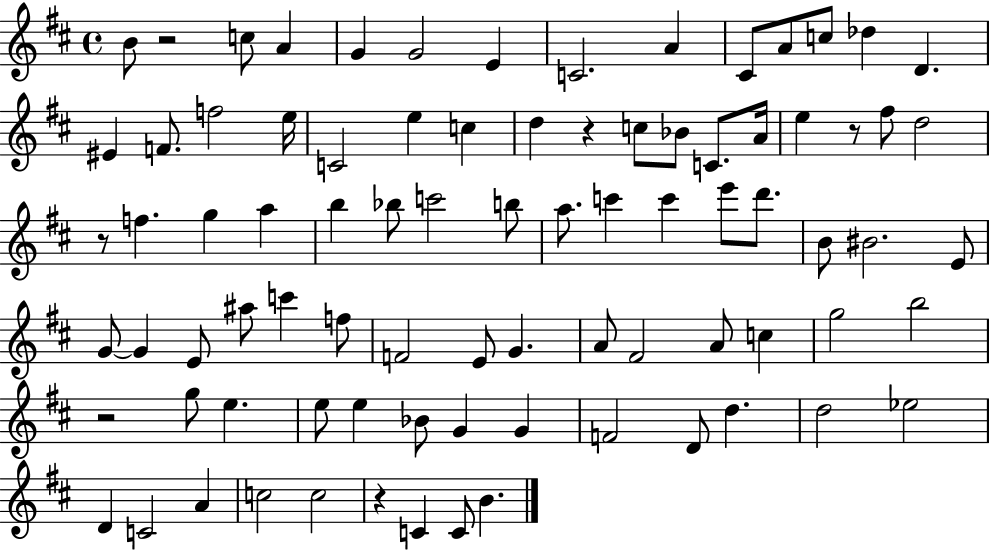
B4/e R/h C5/e A4/q G4/q G4/h E4/q C4/h. A4/q C#4/e A4/e C5/e Db5/q D4/q. E#4/q F4/e. F5/h E5/s C4/h E5/q C5/q D5/q R/q C5/e Bb4/e C4/e. A4/s E5/q R/e F#5/e D5/h R/e F5/q. G5/q A5/q B5/q Bb5/e C6/h B5/e A5/e. C6/q C6/q E6/e D6/e. B4/e B#4/h. E4/e G4/e G4/q E4/e A#5/e C6/q F5/e F4/h E4/e G4/q. A4/e F#4/h A4/e C5/q G5/h B5/h R/h G5/e E5/q. E5/e E5/q Bb4/e G4/q G4/q F4/h D4/e D5/q. D5/h Eb5/h D4/q C4/h A4/q C5/h C5/h R/q C4/q C4/e B4/q.